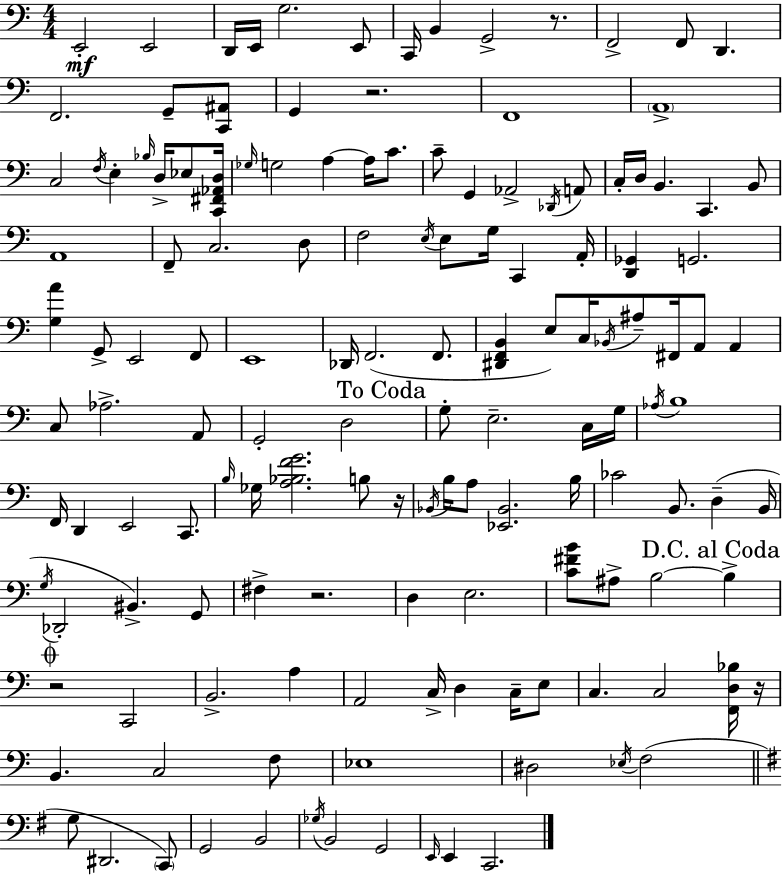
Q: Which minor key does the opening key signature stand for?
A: A minor